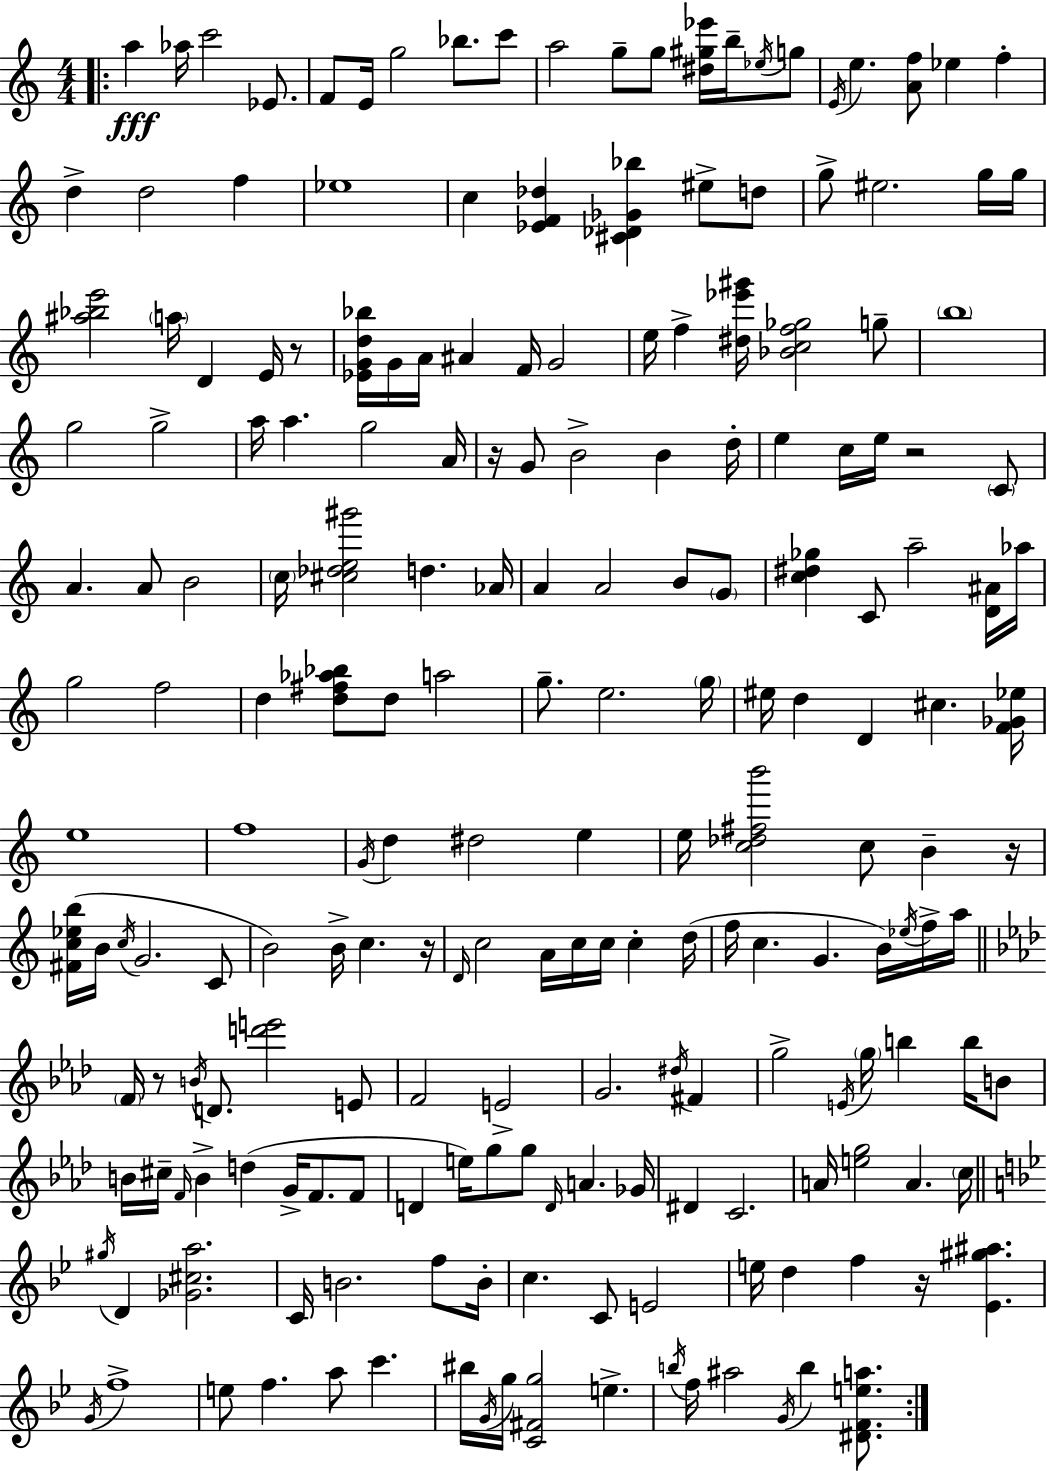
A5/q Ab5/s C6/h Eb4/e. F4/e E4/s G5/h Bb5/e. C6/e A5/h G5/e G5/e [D#5,G#5,Eb6]/s B5/s {Eb5/s} G5/e {E4/s} E5/q. [A4,F5]/e Eb5/q F5/q D5/q D5/h F5/q Eb5/w C5/q [Eb4,F4,Db5]/q [C#4,Db4,Gb4,Bb5]/q E#5/e D5/e G5/e E#5/h. G5/s G5/s [A#5,Bb5,E6]/h A5/s D4/q E4/s R/e [Eb4,G4,D5,Bb5]/s G4/s A4/s A#4/q F4/s G4/h E5/s F5/q [D#5,Eb6,G#6]/s [Bb4,C5,F5,Gb5]/h G5/e B5/w G5/h G5/h A5/s A5/q. G5/h A4/s R/s G4/e B4/h B4/q D5/s E5/q C5/s E5/s R/h C4/e A4/q. A4/e B4/h C5/s [C#5,Db5,E5,G#6]/h D5/q. Ab4/s A4/q A4/h B4/e G4/e [C5,D#5,Gb5]/q C4/e A5/h [D4,A#4]/s Ab5/s G5/h F5/h D5/q [D5,F#5,Ab5,Bb5]/e D5/e A5/h G5/e. E5/h. G5/s E#5/s D5/q D4/q C#5/q. [F4,Gb4,Eb5]/s E5/w F5/w {G4/s} D5/q D#5/h E5/q E5/s [C5,Db5,F#5,B6]/h C5/e B4/q R/s [F#4,C5,Eb5,B5]/s B4/s {C5/s} G4/h. C4/e B4/h B4/s C5/q. R/s {D4/s} C5/h A4/s C5/s C5/s C5/q D5/s F5/s C5/q. G4/q. B4/s {Eb5/s} F5/s A5/s F4/s R/e {B4/s} D4/e. [D6,E6]/h E4/e F4/h E4/h G4/h. {D#5/s} F#4/q G5/h {E4/s} G5/s B5/q B5/s B4/e B4/s C#5/s {F4/s} B4/q D5/q G4/s F4/e. F4/e D4/q E5/s G5/e G5/e {D4/s} A4/q. Gb4/s D#4/q C4/h. A4/s [E5,G5]/h A4/q. C5/s {G#5/s} D4/q [Gb4,C#5,A5]/h. C4/s B4/h. F5/e B4/s C5/q. C4/e E4/h E5/s D5/q F5/q R/s [Eb4,G#5,A#5]/q. {G4/s} F5/w E5/e F5/q. A5/e C6/q. B#5/s {G4/s} G5/s [C4,F#4,G5]/h E5/q. {B5/s} F5/s A#5/h {G4/s} B5/q [D#4,F4,E5,A5]/e.